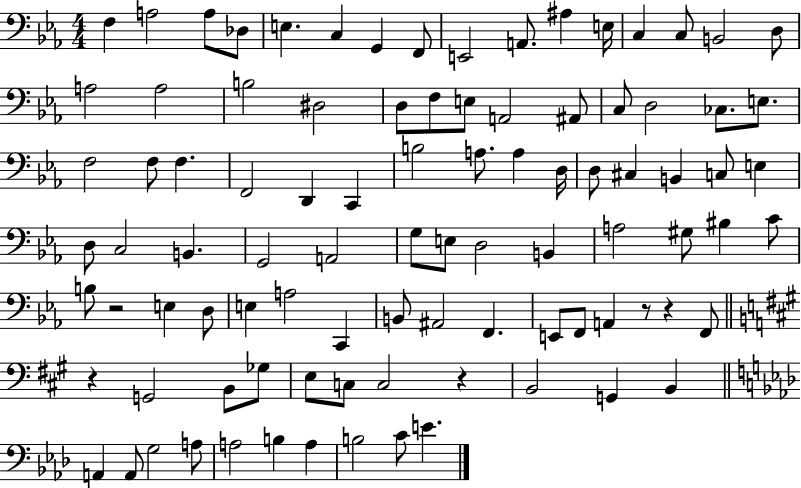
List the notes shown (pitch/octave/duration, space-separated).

F3/q A3/h A3/e Db3/e E3/q. C3/q G2/q F2/e E2/h A2/e. A#3/q E3/s C3/q C3/e B2/h D3/e A3/h A3/h B3/h D#3/h D3/e F3/e E3/e A2/h A#2/e C3/e D3/h Cb3/e. E3/e. F3/h F3/e F3/q. F2/h D2/q C2/q B3/h A3/e. A3/q D3/s D3/e C#3/q B2/q C3/e E3/q D3/e C3/h B2/q. G2/h A2/h G3/e E3/e D3/h B2/q A3/h G#3/e B#3/q C4/e B3/e R/h E3/q D3/e E3/q A3/h C2/q B2/e A#2/h F2/q. E2/e F2/e A2/q R/e R/q F2/e R/q G2/h B2/e Gb3/e E3/e C3/e C3/h R/q B2/h G2/q B2/q A2/q A2/e G3/h A3/e A3/h B3/q A3/q B3/h C4/e E4/q.